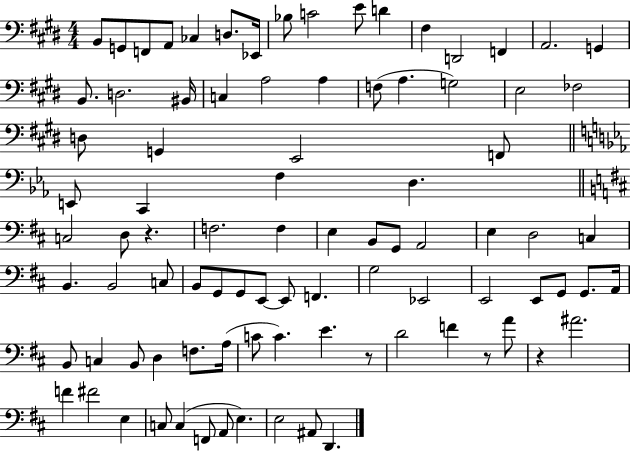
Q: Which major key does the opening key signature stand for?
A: E major